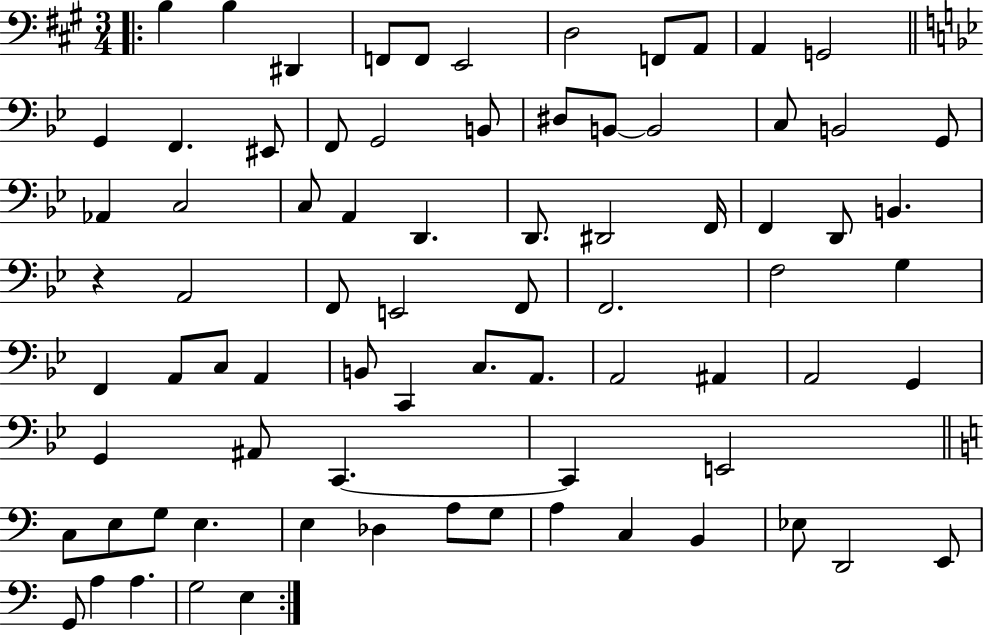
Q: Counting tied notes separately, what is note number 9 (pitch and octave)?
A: A2